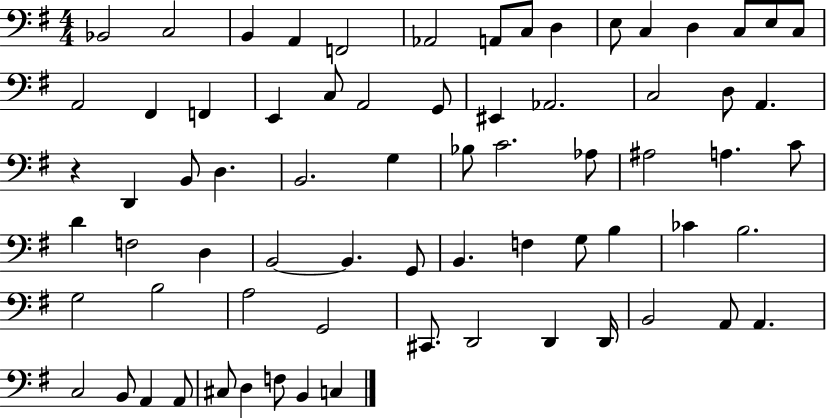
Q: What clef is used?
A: bass